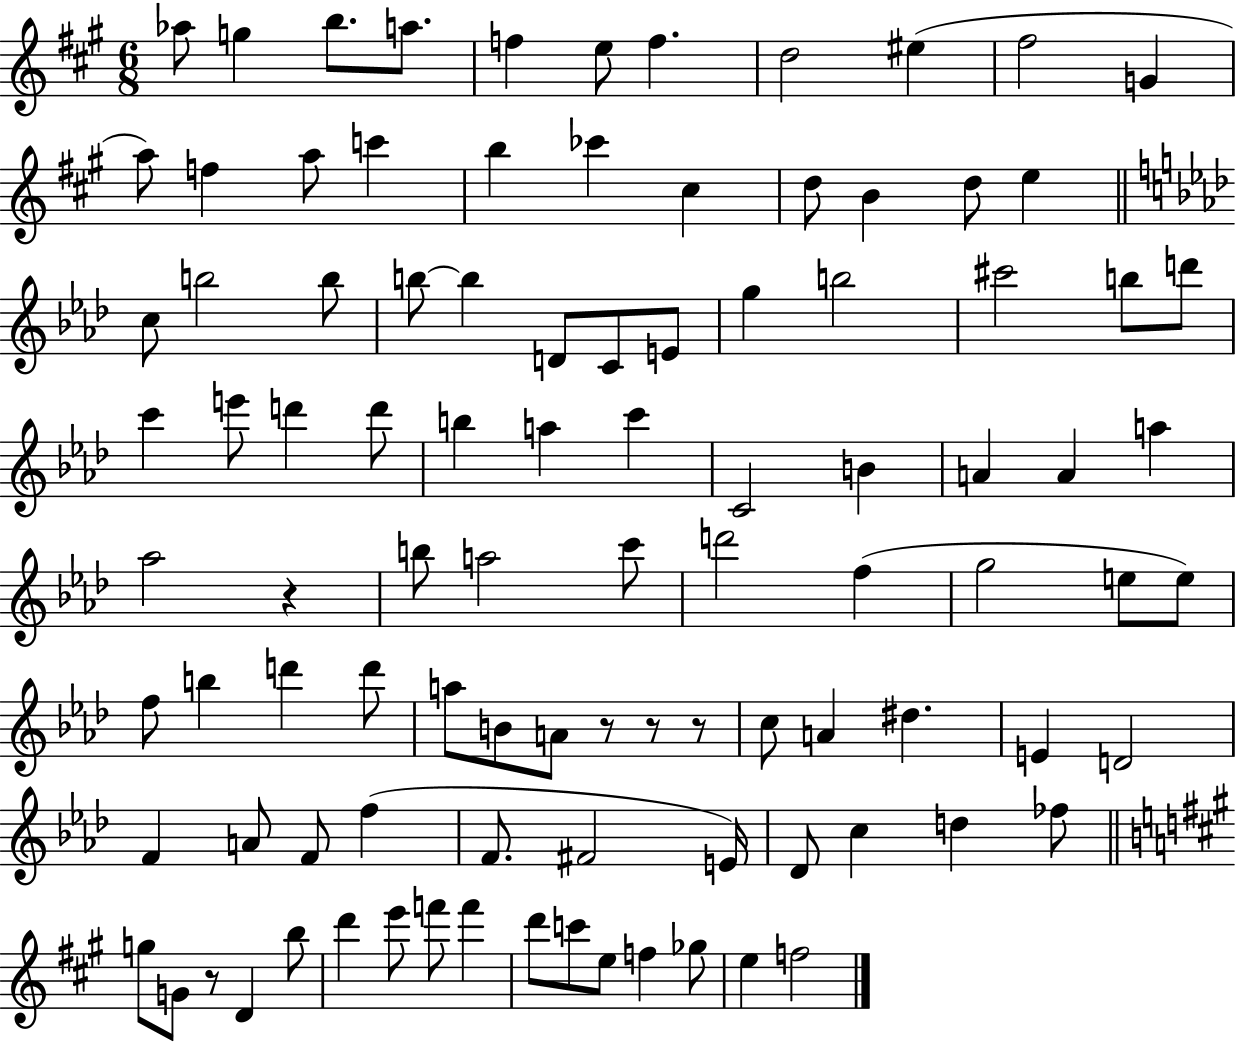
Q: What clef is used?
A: treble